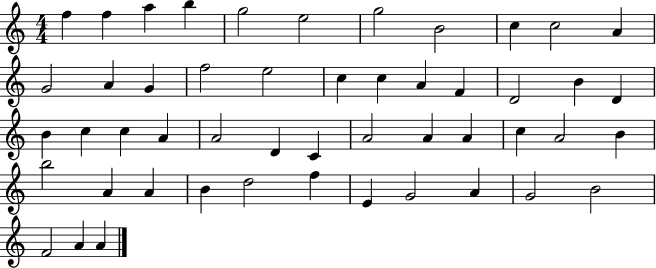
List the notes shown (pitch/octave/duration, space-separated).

F5/q F5/q A5/q B5/q G5/h E5/h G5/h B4/h C5/q C5/h A4/q G4/h A4/q G4/q F5/h E5/h C5/q C5/q A4/q F4/q D4/h B4/q D4/q B4/q C5/q C5/q A4/q A4/h D4/q C4/q A4/h A4/q A4/q C5/q A4/h B4/q B5/h A4/q A4/q B4/q D5/h F5/q E4/q G4/h A4/q G4/h B4/h F4/h A4/q A4/q